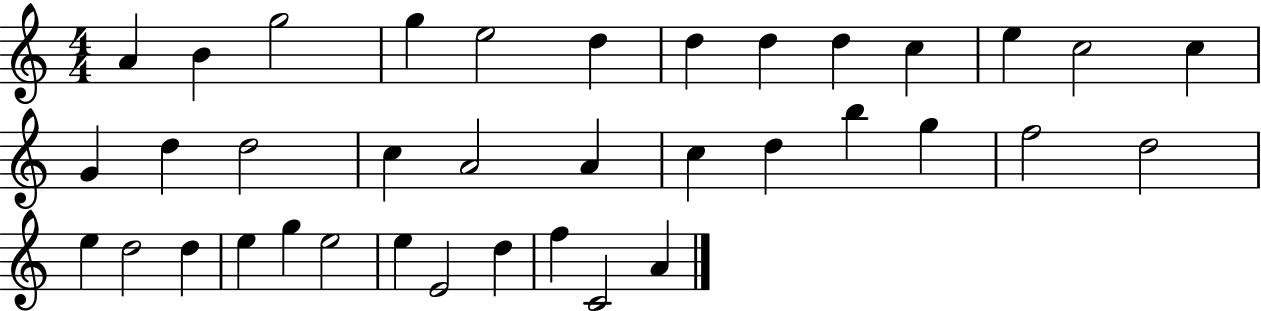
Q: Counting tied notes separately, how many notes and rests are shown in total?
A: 37